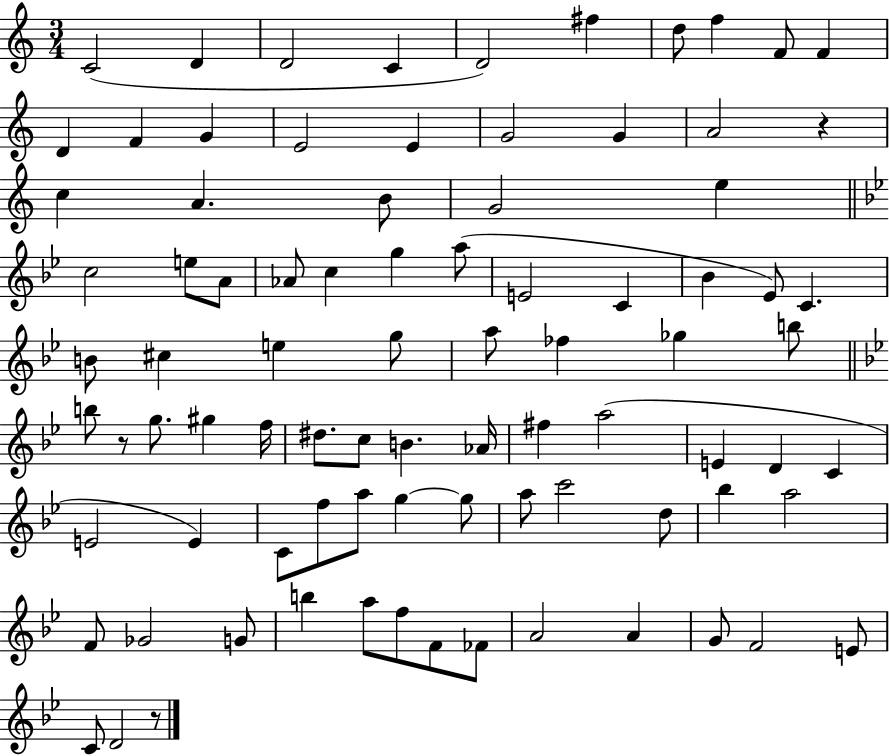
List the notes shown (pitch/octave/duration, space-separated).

C4/h D4/q D4/h C4/q D4/h F#5/q D5/e F5/q F4/e F4/q D4/q F4/q G4/q E4/h E4/q G4/h G4/q A4/h R/q C5/q A4/q. B4/e G4/h E5/q C5/h E5/e A4/e Ab4/e C5/q G5/q A5/e E4/h C4/q Bb4/q Eb4/e C4/q. B4/e C#5/q E5/q G5/e A5/e Fb5/q Gb5/q B5/e B5/e R/e G5/e. G#5/q F5/s D#5/e. C5/e B4/q. Ab4/s F#5/q A5/h E4/q D4/q C4/q E4/h E4/q C4/e F5/e A5/e G5/q G5/e A5/e C6/h D5/e Bb5/q A5/h F4/e Gb4/h G4/e B5/q A5/e F5/e F4/e Fb4/e A4/h A4/q G4/e F4/h E4/e C4/e D4/h R/e